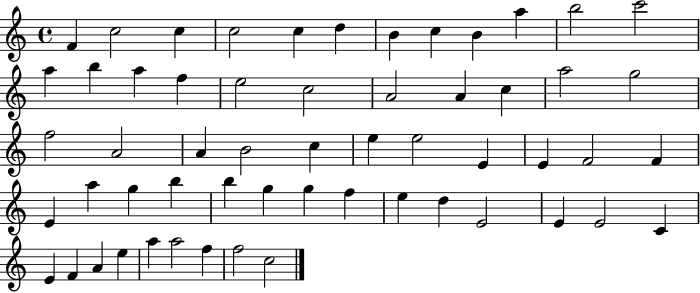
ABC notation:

X:1
T:
M:C
L:1/8
K:C
F2 c4 c2 | c4 c2 d2 | B2 c2 B2 a2 | b4 c'4 |
a2 b2 a2 f2 | e4 c4 | A4 A2 c2 | a4 g4 |
f4 A4 | A2 B4 c2 | e2 e4 E2 | E2 F4 F2 |
E2 a2 g2 b2 | b2 g2 g2 f2 | e2 d2 E4 | E2 E4 C2 |
E2 F2 A2 e2 | a2 a4 f2 | f4 c4 |]